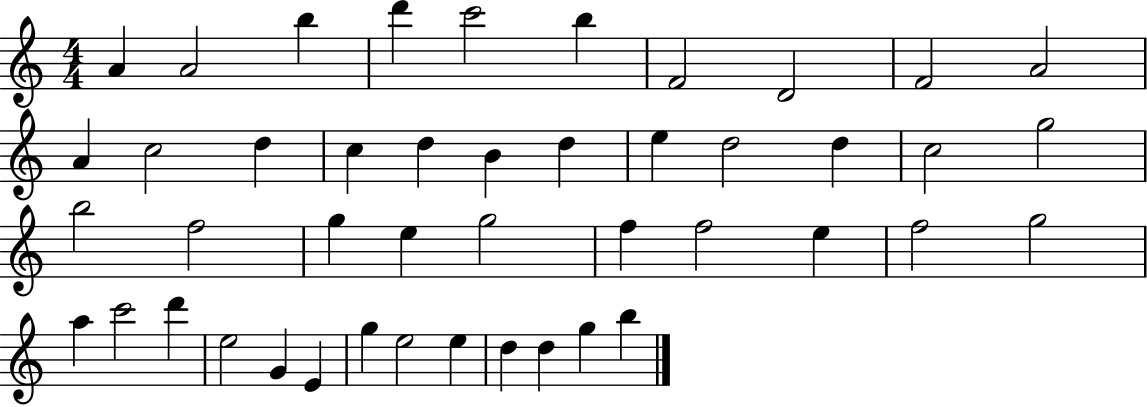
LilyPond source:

{
  \clef treble
  \numericTimeSignature
  \time 4/4
  \key c \major
  a'4 a'2 b''4 | d'''4 c'''2 b''4 | f'2 d'2 | f'2 a'2 | \break a'4 c''2 d''4 | c''4 d''4 b'4 d''4 | e''4 d''2 d''4 | c''2 g''2 | \break b''2 f''2 | g''4 e''4 g''2 | f''4 f''2 e''4 | f''2 g''2 | \break a''4 c'''2 d'''4 | e''2 g'4 e'4 | g''4 e''2 e''4 | d''4 d''4 g''4 b''4 | \break \bar "|."
}